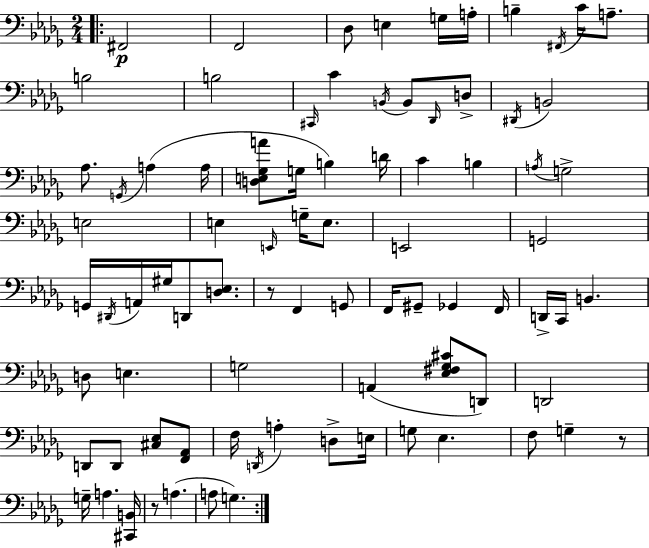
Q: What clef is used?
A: bass